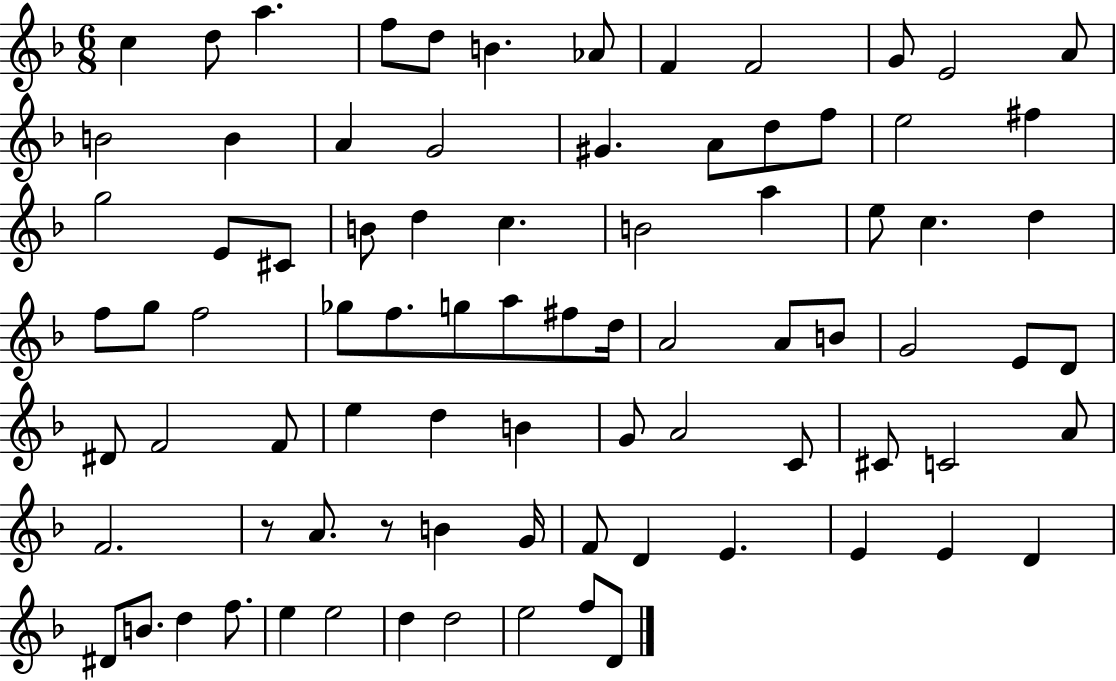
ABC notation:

X:1
T:
M:6/8
L:1/8
K:F
c2 d a3 | f d =B3 _A | F2 F4 | G E4 A |
=B4 =B2 | A2 G4 | ^G3 A d f | e4 ^f2 |
g4 E ^C | =B d2 c3 | =B4 a2 | e c3 d2 |
f g f4 | _g f3/2 =g a ^f d/2 | A4 A =B | G4 E D |
^D F4 F | e2 d2 =B2 | G A4 C | ^C =C4 A |
F6 | z A3/2 z =B2 G/2 | F D2 E3 | E2 E2 D2 |
^D =B3/2 =d2 f3/2 | e2 e4 | d2 d4 | e4 f D |]